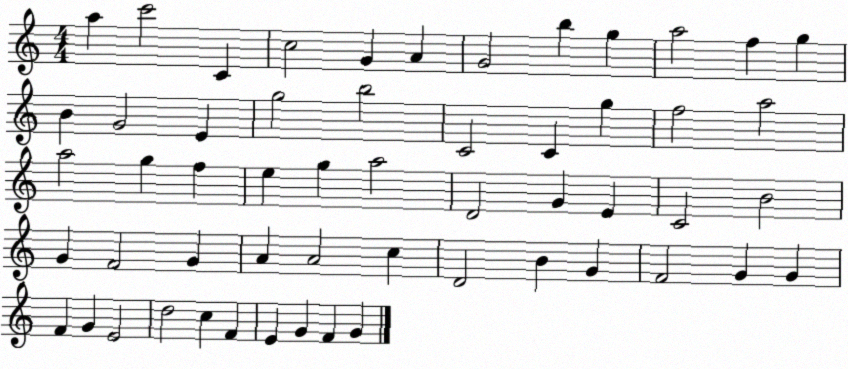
X:1
T:
M:4/4
L:1/8
K:C
a2 c'4 C2 | c4 G2 A2 | G4 b2 g2 | a4 f2 g2 |
B2 G4 E2 | g4 b4 | C4 C2 g2 | f4 a4 |
a4 g2 f2 | e2 g2 a4 | D4 G2 E2 | C4 B4 |
G2 F4 G2 | A2 A4 c2 | D4 B2 G2 | F4 G2 G2 |
F2 G2 E4 | d4 c2 F2 | E2 G2 F2 G2 |]